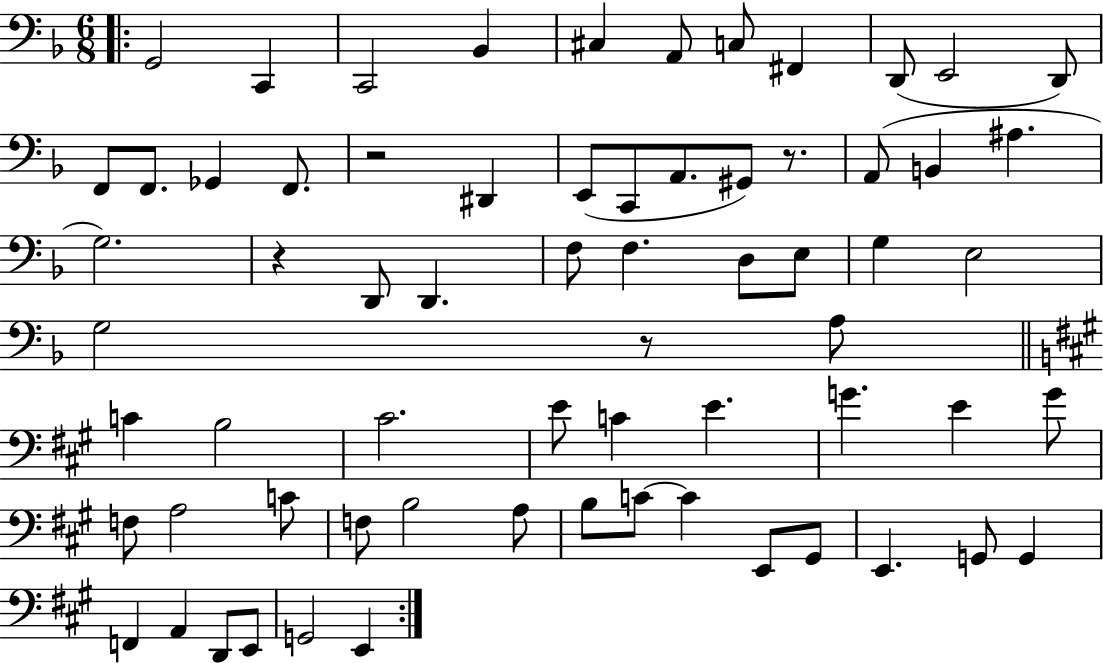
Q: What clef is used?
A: bass